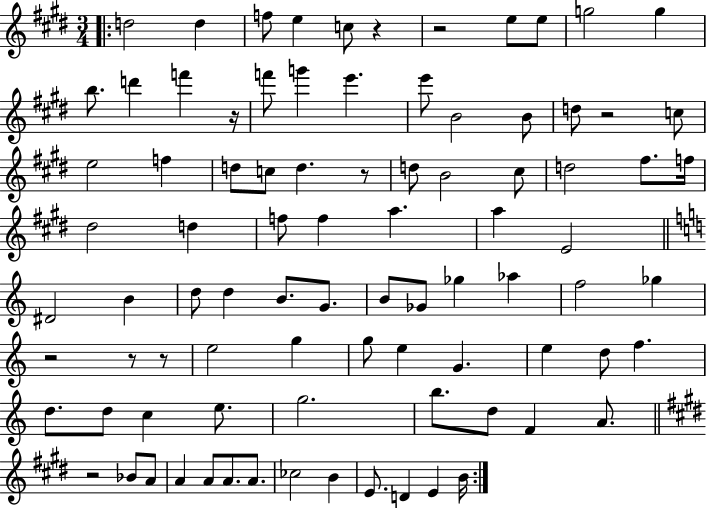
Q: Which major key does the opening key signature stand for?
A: E major